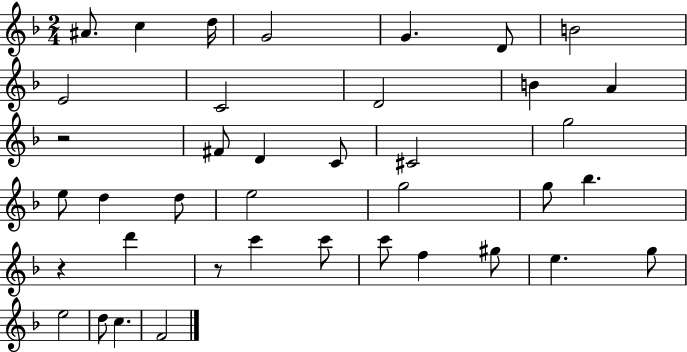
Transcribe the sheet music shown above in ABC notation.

X:1
T:
M:2/4
L:1/8
K:F
^A3/2 c2 d/2 | G4 | G3 D | =B4 |
E4 | C4 | D4 | =B2 A2 |
z4 | ^F D2 C | ^C4 | g4 |
e d2 d | e4 | g4 | g b3 |
z2 d'2 | z c'2 c' | c' f2 ^g | e3 g |
e4 | d c3 | F4 |]